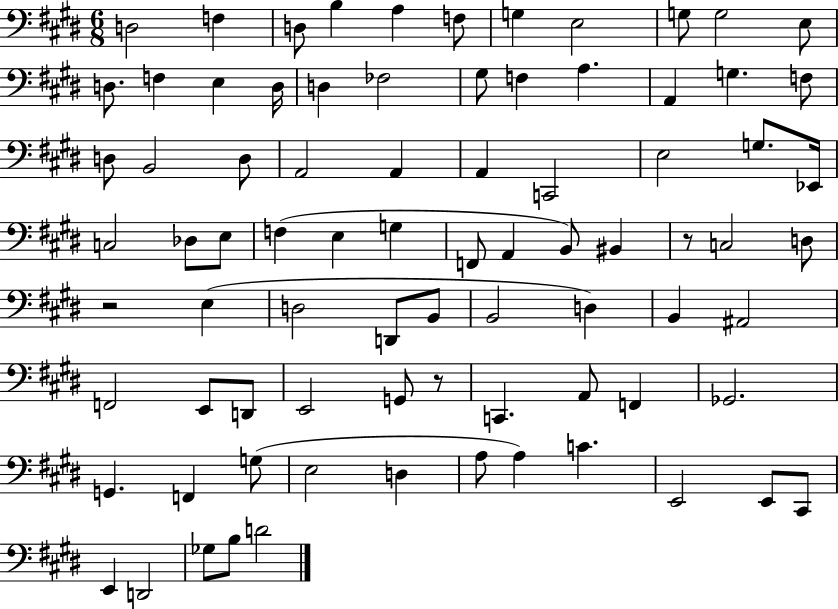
D3/h F3/q D3/e B3/q A3/q F3/e G3/q E3/h G3/e G3/h E3/e D3/e. F3/q E3/q D3/s D3/q Fb3/h G#3/e F3/q A3/q. A2/q G3/q. F3/e D3/e B2/h D3/e A2/h A2/q A2/q C2/h E3/h G3/e. Eb2/s C3/h Db3/e E3/e F3/q E3/q G3/q F2/e A2/q B2/e B#2/q R/e C3/h D3/e R/h E3/q D3/h D2/e B2/e B2/h D3/q B2/q A#2/h F2/h E2/e D2/e E2/h G2/e R/e C2/q. A2/e F2/q Gb2/h. G2/q. F2/q G3/e E3/h D3/q A3/e A3/q C4/q. E2/h E2/e C#2/e E2/q D2/h Gb3/e B3/e D4/h